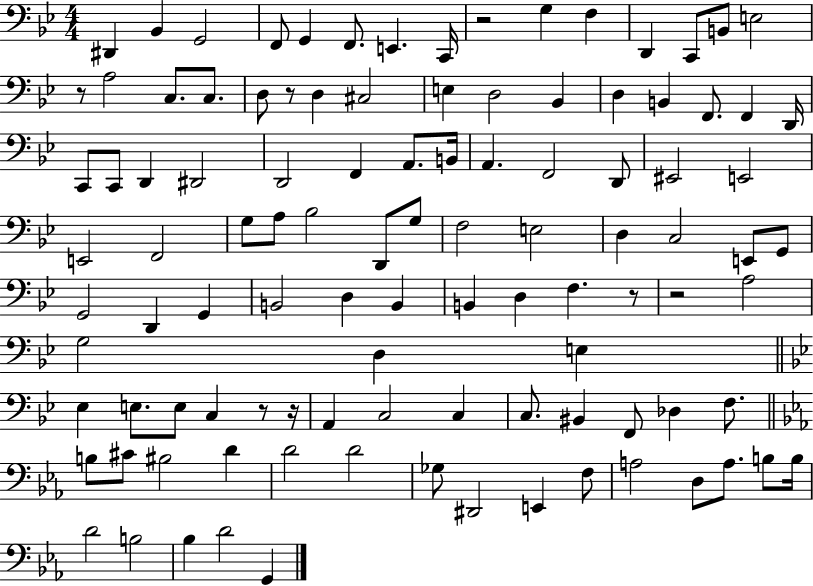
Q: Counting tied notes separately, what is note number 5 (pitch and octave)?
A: G2